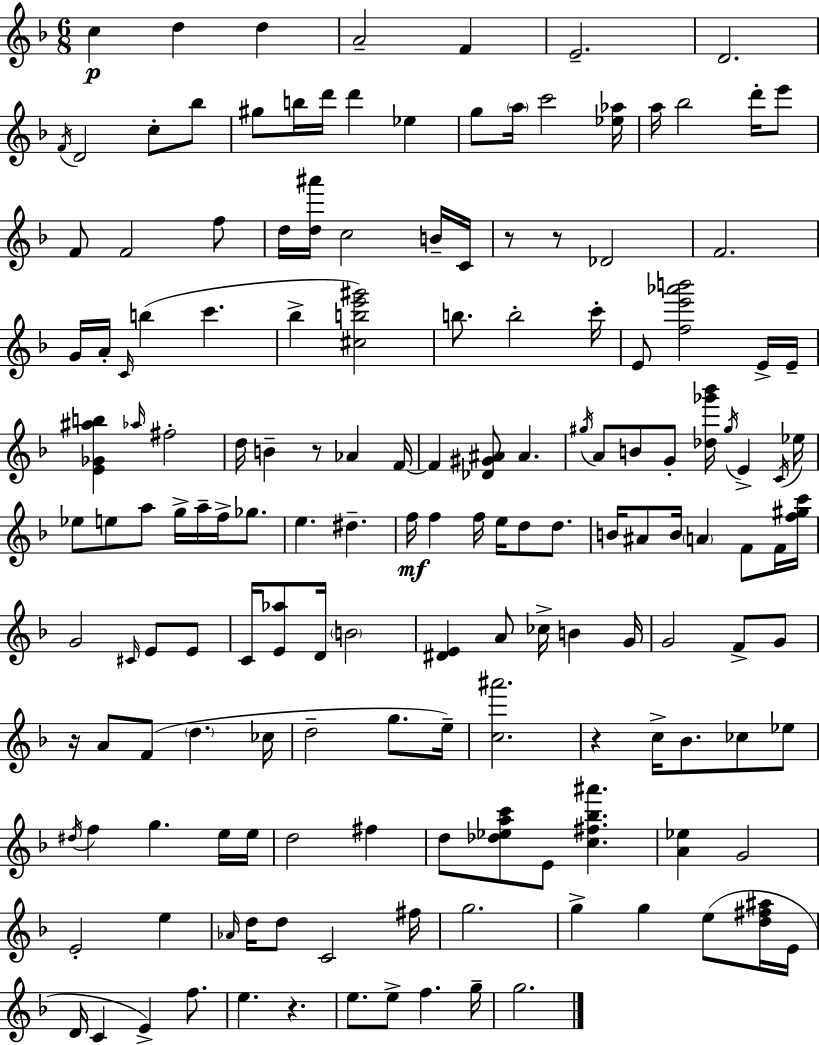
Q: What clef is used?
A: treble